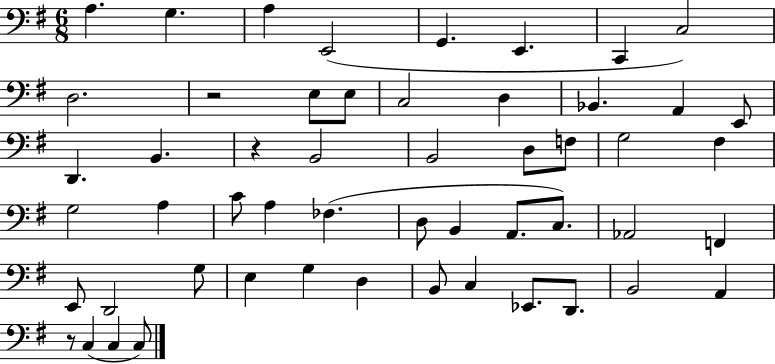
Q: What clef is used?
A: bass